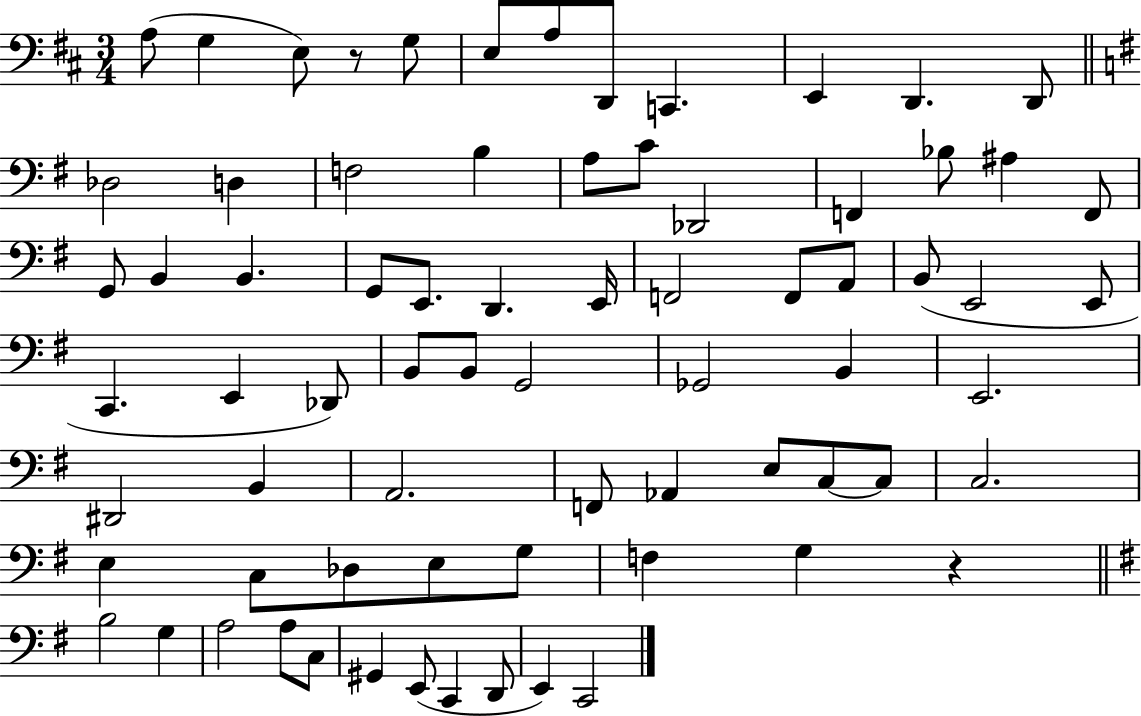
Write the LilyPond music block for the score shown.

{
  \clef bass
  \numericTimeSignature
  \time 3/4
  \key d \major
  a8( g4 e8) r8 g8 | e8 a8 d,8 c,4. | e,4 d,4. d,8 | \bar "||" \break \key e \minor des2 d4 | f2 b4 | a8 c'8 des,2 | f,4 bes8 ais4 f,8 | \break g,8 b,4 b,4. | g,8 e,8. d,4. e,16 | f,2 f,8 a,8 | b,8( e,2 e,8 | \break c,4. e,4 des,8) | b,8 b,8 g,2 | ges,2 b,4 | e,2. | \break dis,2 b,4 | a,2. | f,8 aes,4 e8 c8~ c8 | c2. | \break e4 c8 des8 e8 g8 | f4 g4 r4 | \bar "||" \break \key g \major b2 g4 | a2 a8 c8 | gis,4 e,8( c,4 d,8 | e,4) c,2 | \break \bar "|."
}